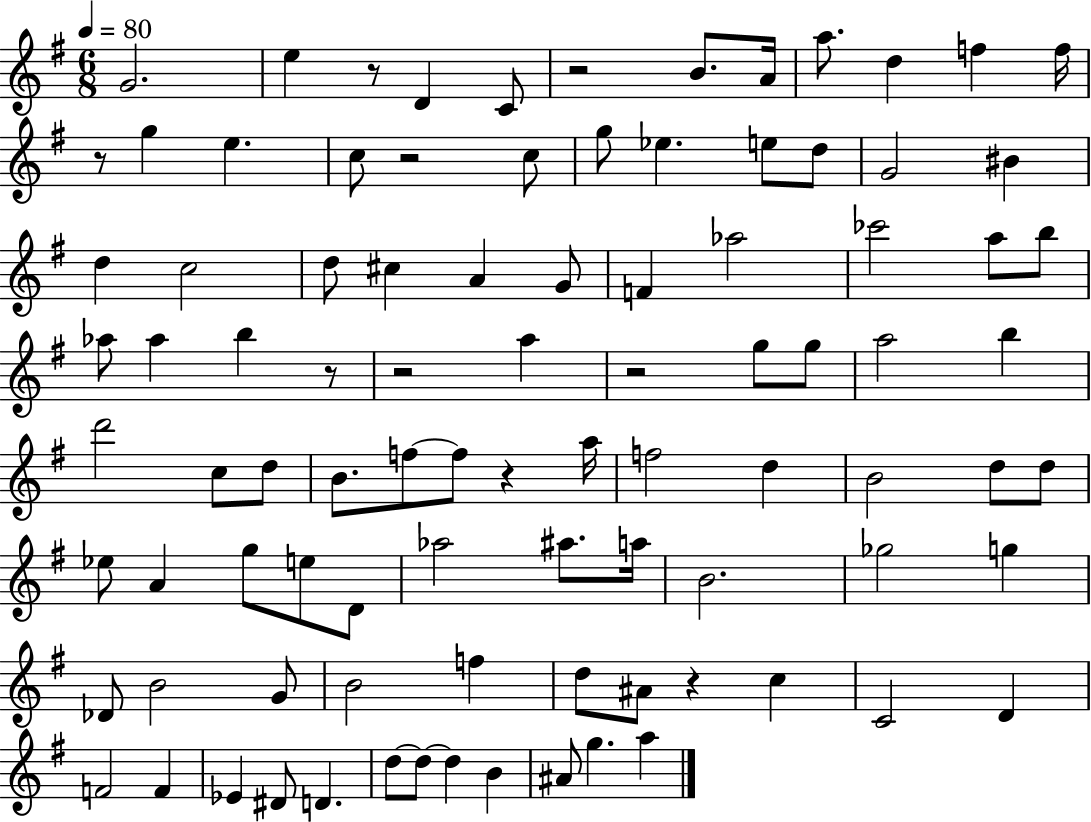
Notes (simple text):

G4/h. E5/q R/e D4/q C4/e R/h B4/e. A4/s A5/e. D5/q F5/q F5/s R/e G5/q E5/q. C5/e R/h C5/e G5/e Eb5/q. E5/e D5/e G4/h B#4/q D5/q C5/h D5/e C#5/q A4/q G4/e F4/q Ab5/h Cb6/h A5/e B5/e Ab5/e Ab5/q B5/q R/e R/h A5/q R/h G5/e G5/e A5/h B5/q D6/h C5/e D5/e B4/e. F5/e F5/e R/q A5/s F5/h D5/q B4/h D5/e D5/e Eb5/e A4/q G5/e E5/e D4/e Ab5/h A#5/e. A5/s B4/h. Gb5/h G5/q Db4/e B4/h G4/e B4/h F5/q D5/e A#4/e R/q C5/q C4/h D4/q F4/h F4/q Eb4/q D#4/e D4/q. D5/e D5/e D5/q B4/q A#4/e G5/q. A5/q